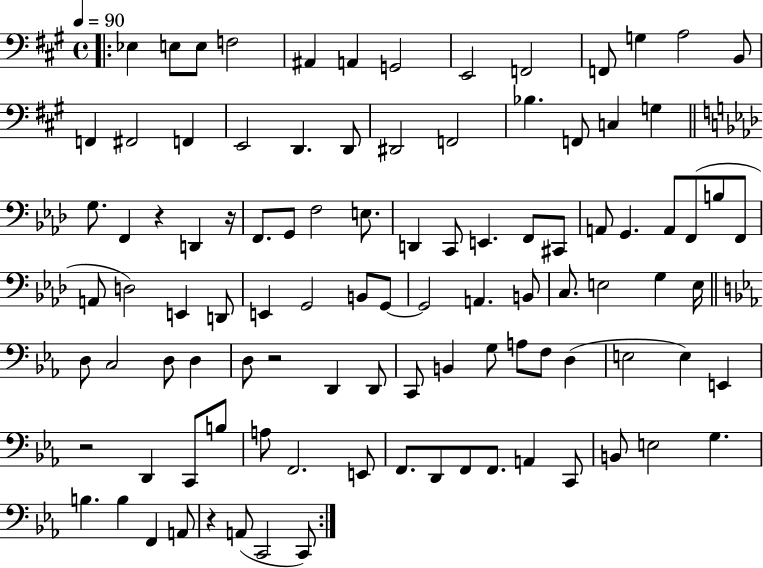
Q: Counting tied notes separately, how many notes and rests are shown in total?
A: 101